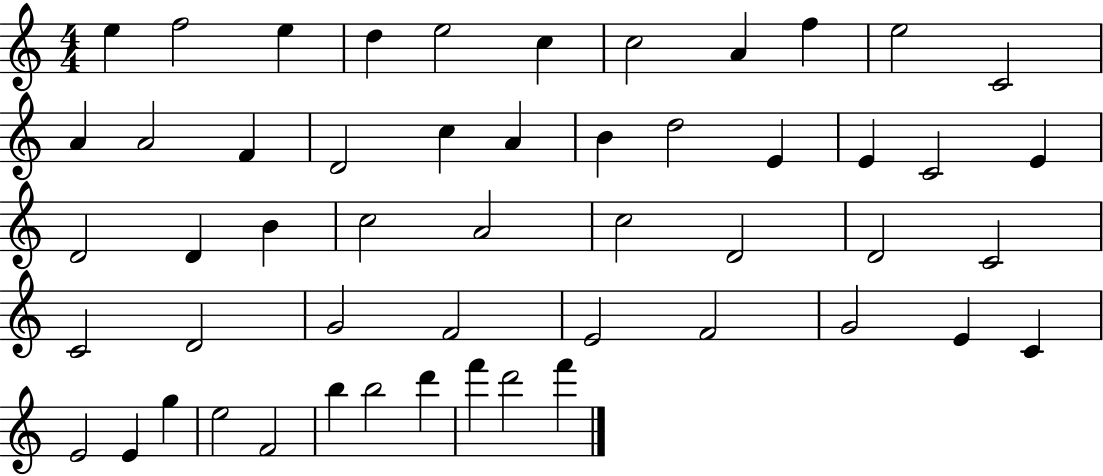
E5/q F5/h E5/q D5/q E5/h C5/q C5/h A4/q F5/q E5/h C4/h A4/q A4/h F4/q D4/h C5/q A4/q B4/q D5/h E4/q E4/q C4/h E4/q D4/h D4/q B4/q C5/h A4/h C5/h D4/h D4/h C4/h C4/h D4/h G4/h F4/h E4/h F4/h G4/h E4/q C4/q E4/h E4/q G5/q E5/h F4/h B5/q B5/h D6/q F6/q D6/h F6/q